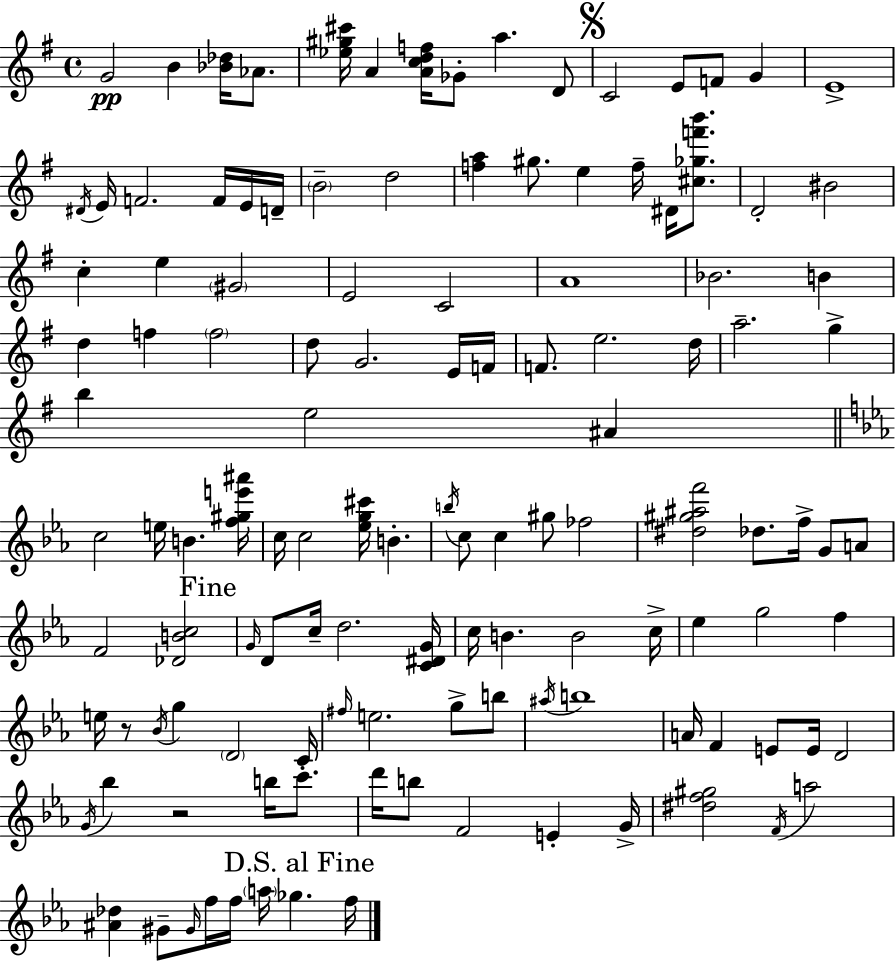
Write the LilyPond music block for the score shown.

{
  \clef treble
  \time 4/4
  \defaultTimeSignature
  \key g \major
  g'2\pp b'4 <bes' des''>16 aes'8. | <ees'' gis'' cis'''>16 a'4 <a' c'' d'' f''>16 ges'8-. a''4. d'8 | \mark \markup { \musicglyph "scripts.segno" } c'2 e'8 f'8 g'4 | e'1-> | \break \acciaccatura { dis'16 } e'16 f'2. f'16 e'16 d'16-- | \parenthesize b'2-- d''2 | <f'' a''>4 gis''8. e''4 f''16-- dis'16 <cis'' ges'' f''' b'''>8. | d'2-. bis'2 | \break c''4-. e''4 \parenthesize gis'2 | e'2 c'2 | a'1 | bes'2. b'4 | \break d''4 f''4 \parenthesize f''2 | d''8 g'2. e'16 f'16 | f'8. e''2. d''16 | a''2.-- g''4-> | \break b''4 e''2 ais'4 | \bar "||" \break \key ees \major c''2 e''16 b'4. <f'' gis'' e''' ais'''>16 | c''16 c''2 <ees'' g'' cis'''>16 b'4.-. | \acciaccatura { b''16 } c''8 c''4 gis''8 fes''2 | <dis'' gis'' ais'' f'''>2 des''8. f''16-> g'8 a'8 | \break f'2 <des' b' c''>2 | \once \override Score.RehearsalMark.break-visibility = #begin-of-line-invisible \once \override Score.RehearsalMark.self-alignment-X = #RIGHT \mark "Fine" \grace { g'16 } d'8 c''16-- d''2. <c' dis' g'>16 | c''16 b'4. b'2 c''16-> | ees''4 g''2 f''4 | \break e''16 r8 \acciaccatura { bes'16 } g''4 \parenthesize d'2 c'16 | \grace { fis''16 } e''2. g''8-> b''8 | \acciaccatura { ais''16 } b''1 | a'16 f'4 e'8 e'16 d'2 | \break \acciaccatura { g'16 } bes''4 r2 b''16 c'''8.-. | d'''16 b''8 f'2 e'4-. g'16-> | <dis'' f'' gis''>2 \acciaccatura { f'16 } a''2 | <ais' des''>4 gis'8-- \grace { gis'16 } f''16 f''16 \parenthesize a''16 ges''4. f''16 | \break \once \override Score.RehearsalMark.break-visibility = #begin-of-line-invisible \once \override Score.RehearsalMark.self-alignment-X = #RIGHT \mark "D.S. al Fine" \bar "|."
}